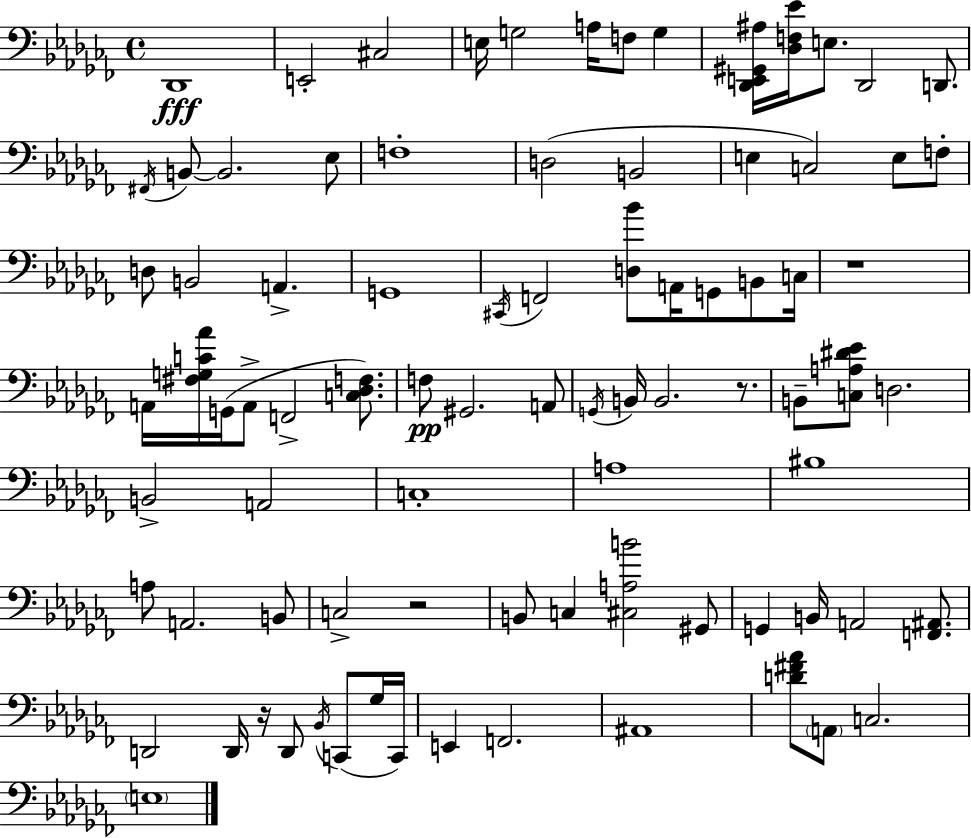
X:1
T:
M:C
L:1/8
K:Abm clef=bass
!fff!D,,8 | .=E,,4 ^C,4 | =E,/2 =G,4 =A,/2 =F, =G,2 | [D,,=E,,^G,,^A,]/2 [D,=F,_E]/2 =E,3/2 D,,4 =D,,3/2 |
{/^F,,/2} =B,,- =B,,6 E, | .=F,8 | (=D,4 =B,,4 | =E,2 =C,4) =E, .=F, |
=D, =B,,4 !accent!=A,,3 | =G,,8 | {/^C,,/2} =F,,4 [=D,B] =A,,/2 =G,, =B,, =C,/2 | z8 |
=A,,/2 [^F,=G,=C_A]/2 (=G,,/2 !accent!=A,, !accent!=F,,4 [=C,D,=F,]3/2) | !pp!=F, ^G,,6 =A,, | {/=G,,/2} =B,,/2 =B,,6 z3/2 | !tenuto!=B,, [=C,=A,^DE] =D,6 |
!accent!=B,,4 =A,,4 | .=C,8 | =A,8 | ^B,8 |
=A, =A,,6 =B,, | !accent!=C,4 z4 | =B,, =C,2 [^C,=A,=B]4 ^G,, | =G,,2 =B,,/2 =A,,4 [=F,,^A,,]3/2 |
=D,,4 =D,,/2 z/2 =D,, {/B,,/2} (=C,, G,/2 =C,,/2) | =E,,2 =F,,6 | ^A,,8 | [=D^FA] =A,, =C,6 |
=E,8 |]